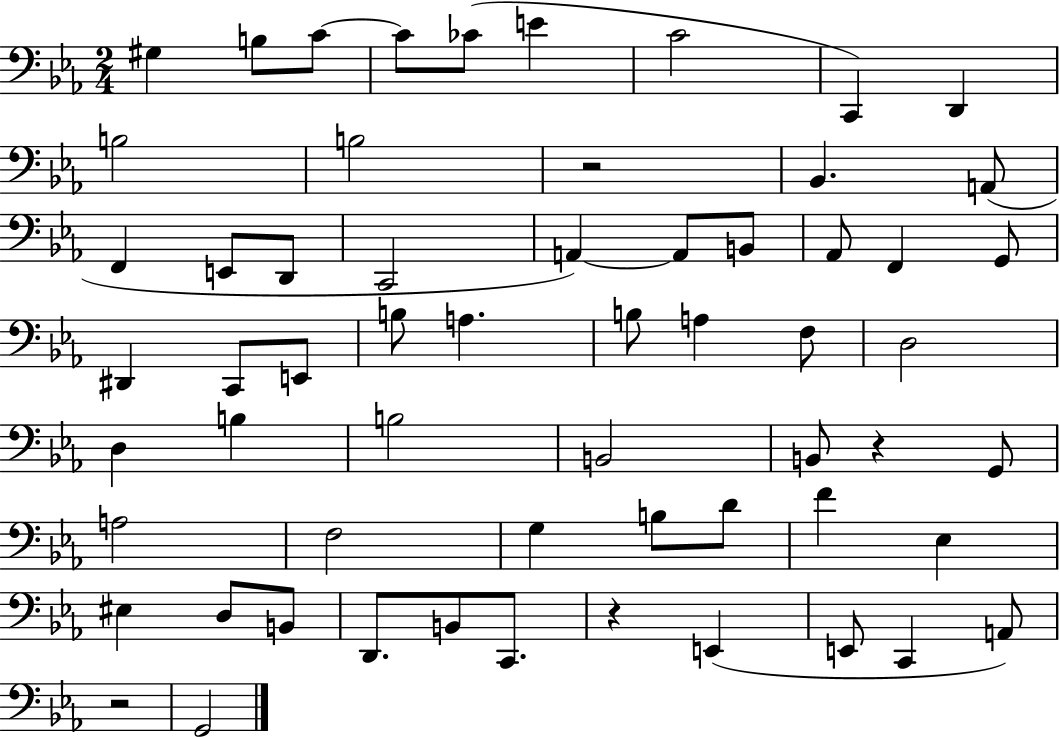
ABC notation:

X:1
T:
M:2/4
L:1/8
K:Eb clef=bass
^G,2 =B, C- | C (_C =E2 | C4 | C,,2) D,,2 |
=B,4 | =B,4 | z4 | B,,3 (=A,, |
F,,2 =E,, D,, | C,,4 | =A,,2-) =A,, =B,, | A,, F,,2 G,, |
^D,,2 C,, =E,, | =B, =A,3 | =B, =A,2 F, | D,4 |
D,2 =B,2 | =B,4 | =B,,4 | =B,, z2 G,, |
=A,4 | F,4 | G,2 =B, D | F2 E,2 |
^E,2 D, =B,, | D,,3/2 =B,, C,,3/2 | z2 (=E,,2 | =E,, C,,2 =A,,) |
z4 | G,,4 |]